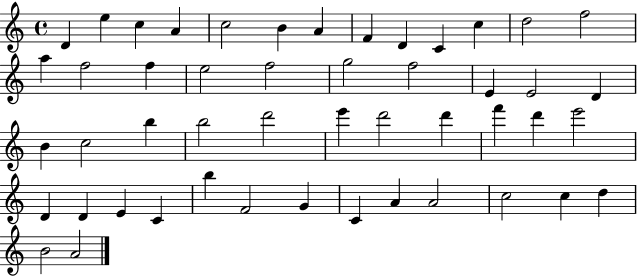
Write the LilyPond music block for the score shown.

{
  \clef treble
  \time 4/4
  \defaultTimeSignature
  \key c \major
  d'4 e''4 c''4 a'4 | c''2 b'4 a'4 | f'4 d'4 c'4 c''4 | d''2 f''2 | \break a''4 f''2 f''4 | e''2 f''2 | g''2 f''2 | e'4 e'2 d'4 | \break b'4 c''2 b''4 | b''2 d'''2 | e'''4 d'''2 d'''4 | f'''4 d'''4 e'''2 | \break d'4 d'4 e'4 c'4 | b''4 f'2 g'4 | c'4 a'4 a'2 | c''2 c''4 d''4 | \break b'2 a'2 | \bar "|."
}